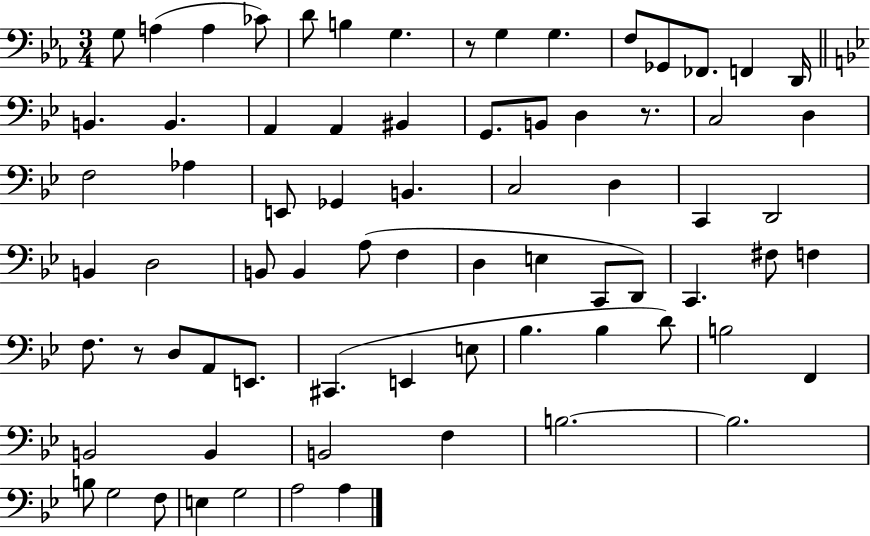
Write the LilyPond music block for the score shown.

{
  \clef bass
  \numericTimeSignature
  \time 3/4
  \key ees \major
  g8 a4( a4 ces'8) | d'8 b4 g4. | r8 g4 g4. | f8 ges,8 fes,8. f,4 d,16 | \break \bar "||" \break \key bes \major b,4. b,4. | a,4 a,4 bis,4 | g,8. b,8 d4 r8. | c2 d4 | \break f2 aes4 | e,8 ges,4 b,4. | c2 d4 | c,4 d,2 | \break b,4 d2 | b,8 b,4 a8( f4 | d4 e4 c,8 d,8) | c,4. fis8 f4 | \break f8. r8 d8 a,8 e,8. | cis,4.( e,4 e8 | bes4. bes4 d'8) | b2 f,4 | \break b,2 b,4 | b,2 f4 | b2.~ | b2. | \break b8 g2 f8 | e4 g2 | a2 a4 | \bar "|."
}